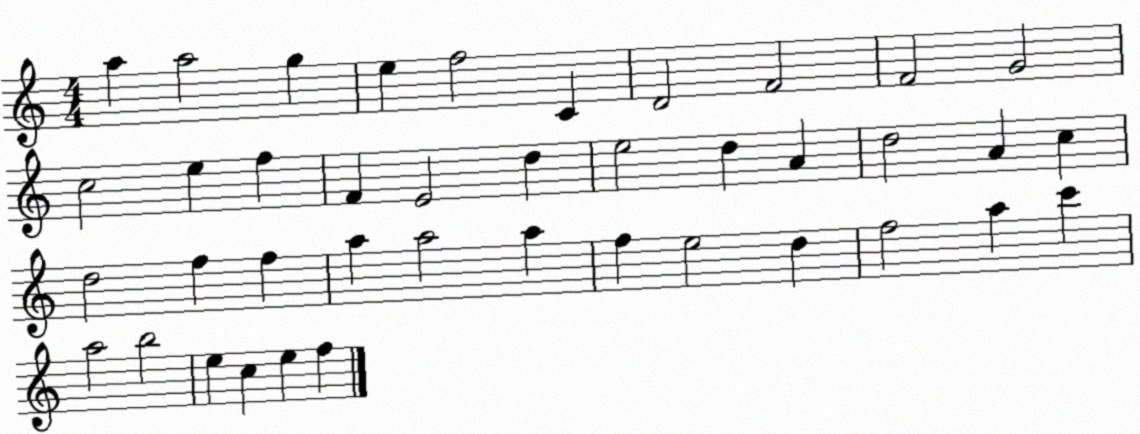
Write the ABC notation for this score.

X:1
T:
M:4/4
L:1/8
K:C
a2 a4 g2 | e2 f4 C2 | D4 F4 | F4 G4 |
c4 e2 f2 | F2 E4 d2 | e4 d2 A2 | d4 A2 c2 |
d4 f2 f2 | a2 a4 a2 | f2 e4 d2 | f4 a2 c'2 |
a4 b4 | e2 c2 e2 f2 |]